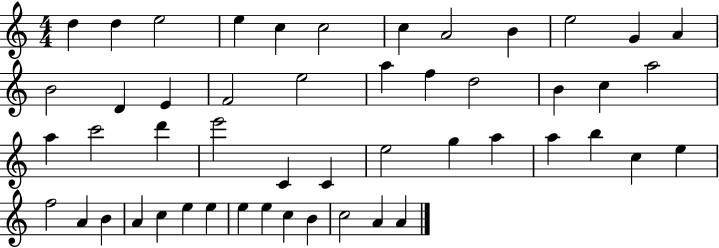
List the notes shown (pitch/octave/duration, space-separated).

D5/q D5/q E5/h E5/q C5/q C5/h C5/q A4/h B4/q E5/h G4/q A4/q B4/h D4/q E4/q F4/h E5/h A5/q F5/q D5/h B4/q C5/q A5/h A5/q C6/h D6/q E6/h C4/q C4/q E5/h G5/q A5/q A5/q B5/q C5/q E5/q F5/h A4/q B4/q A4/q C5/q E5/q E5/q E5/q E5/q C5/q B4/q C5/h A4/q A4/q